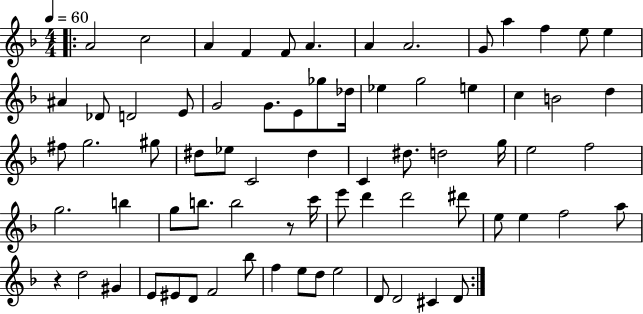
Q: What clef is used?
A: treble